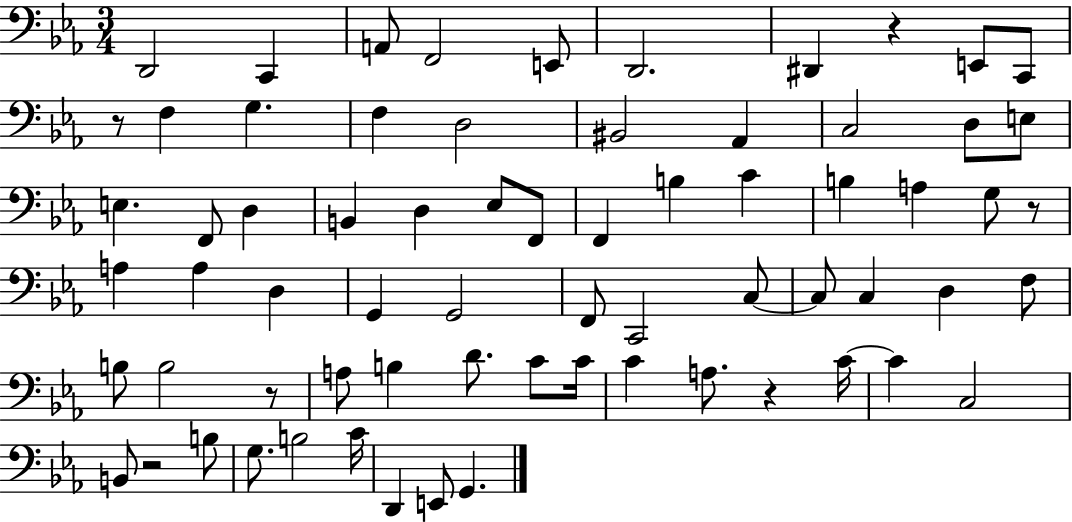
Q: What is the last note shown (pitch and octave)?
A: G2